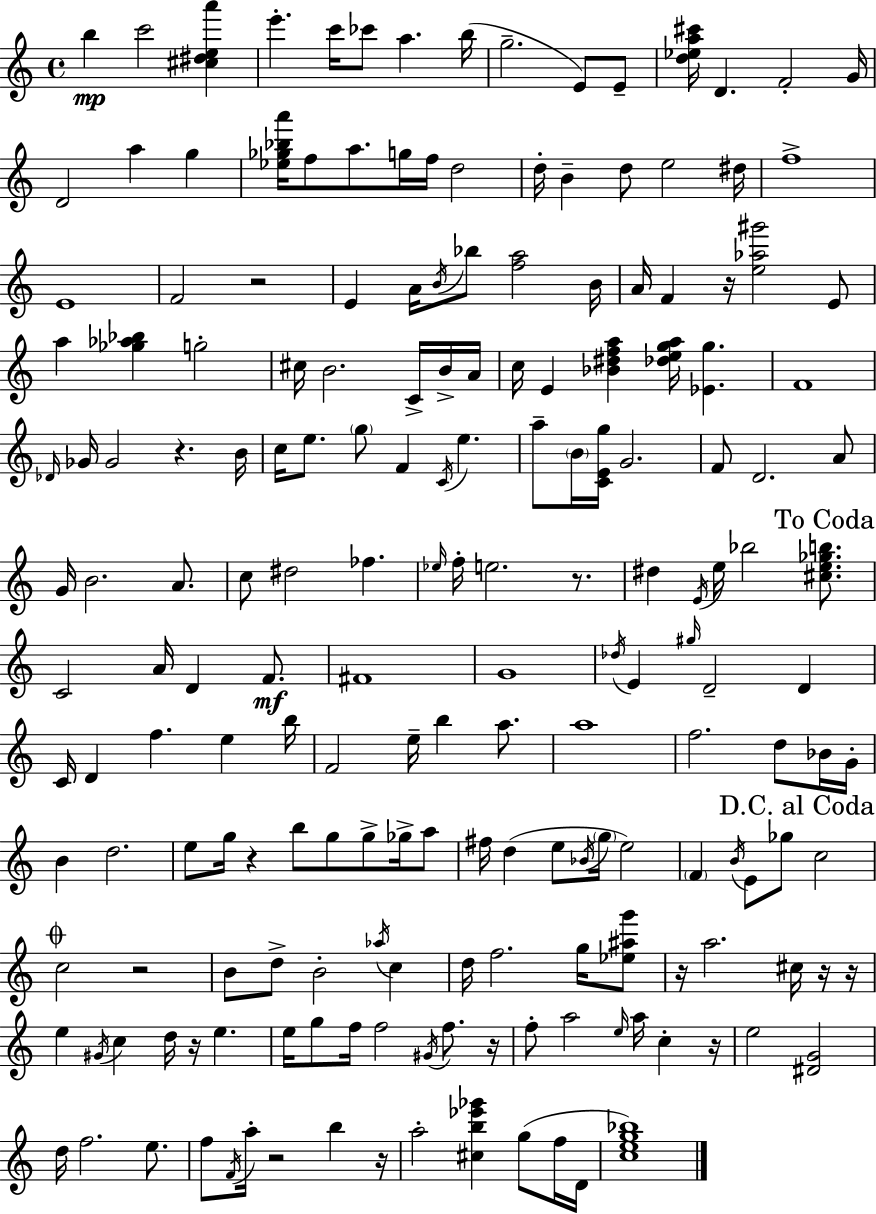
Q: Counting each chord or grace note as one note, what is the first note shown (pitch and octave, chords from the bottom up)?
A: B5